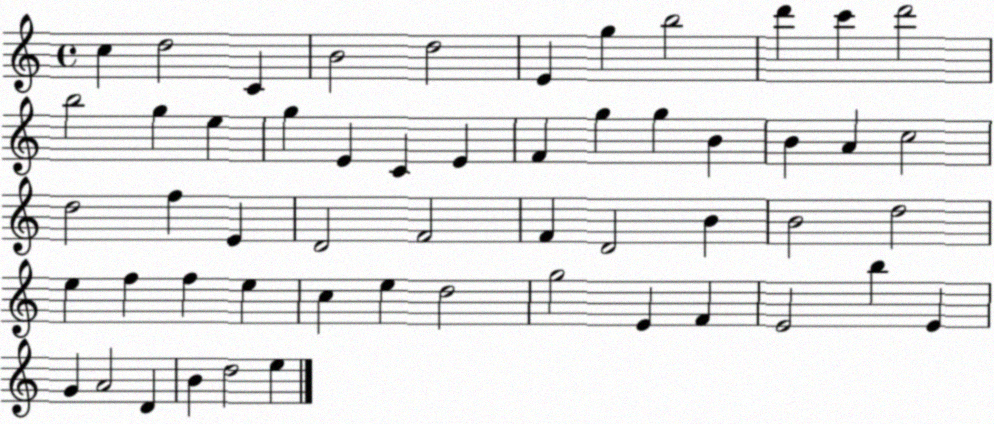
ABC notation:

X:1
T:
M:C
L:1/8
K:C
c2 d4 C2 | B4 d4 | E2 g2 b4 | d'2 c'2 d'4 |
b4 g2 e2 | g2 E2 C2 E2 | F2 g2 g2 B2 | B2 A2 c4 |
d4 f2 E2 | D4 F4 | F2 D4 B2 | B4 d4 |
e2 f2 f2 e2 | c2 e2 d4 | g4 E2 F2 | E4 b2 E2 |
G2 A4 D2 | B2 d4 e2 |]